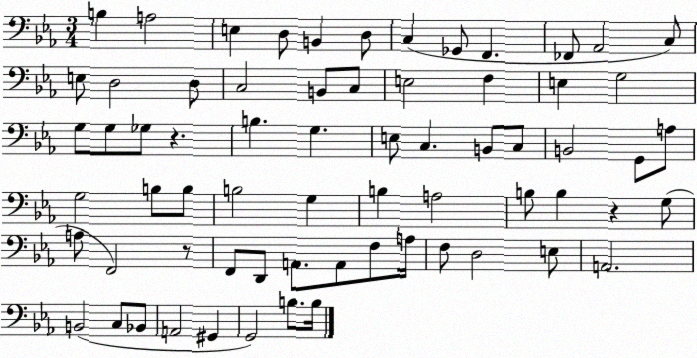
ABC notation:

X:1
T:
M:3/4
L:1/8
K:Eb clef=bass
=B,2 =A,4 | =E,2 D, =B,,2 D, | (C,2 _G,, F,,3 | _F,, A,,4 C,) |
=E, D,4 D, | C,4 =B,, C, | =E,4 F,2 | =E,2 G,4 |
G, G, _G, z3 | =B,3 G,3 | =E, C,3 =B,, C, | =B,,4 G,, =A, |
G,4 =B, =B, | =B,4 G,2 | =B,2 =A,4 | =B, =B,2 z2 (G, |
=A, F,,4) z | F,, D,, =A,,3/2 =A,, F, =A,/2 | F, D,4 =E, | =A,,6 |
(=B,,4 C, _B,, | =A,,4 ^G,,2 | G,,4) =B,3/2 =B,/2 |]